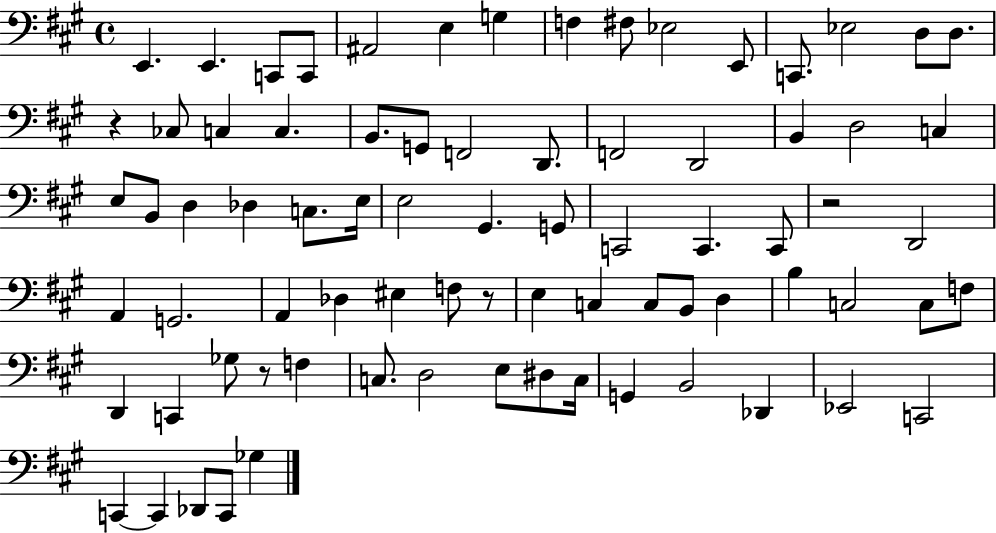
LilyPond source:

{
  \clef bass
  \time 4/4
  \defaultTimeSignature
  \key a \major
  e,4. e,4. c,8 c,8 | ais,2 e4 g4 | f4 fis8 ees2 e,8 | c,8. ees2 d8 d8. | \break r4 ces8 c4 c4. | b,8. g,8 f,2 d,8. | f,2 d,2 | b,4 d2 c4 | \break e8 b,8 d4 des4 c8. e16 | e2 gis,4. g,8 | c,2 c,4. c,8 | r2 d,2 | \break a,4 g,2. | a,4 des4 eis4 f8 r8 | e4 c4 c8 b,8 d4 | b4 c2 c8 f8 | \break d,4 c,4 ges8 r8 f4 | c8. d2 e8 dis8 c16 | g,4 b,2 des,4 | ees,2 c,2 | \break c,4~ c,4 des,8 c,8 ges4 | \bar "|."
}